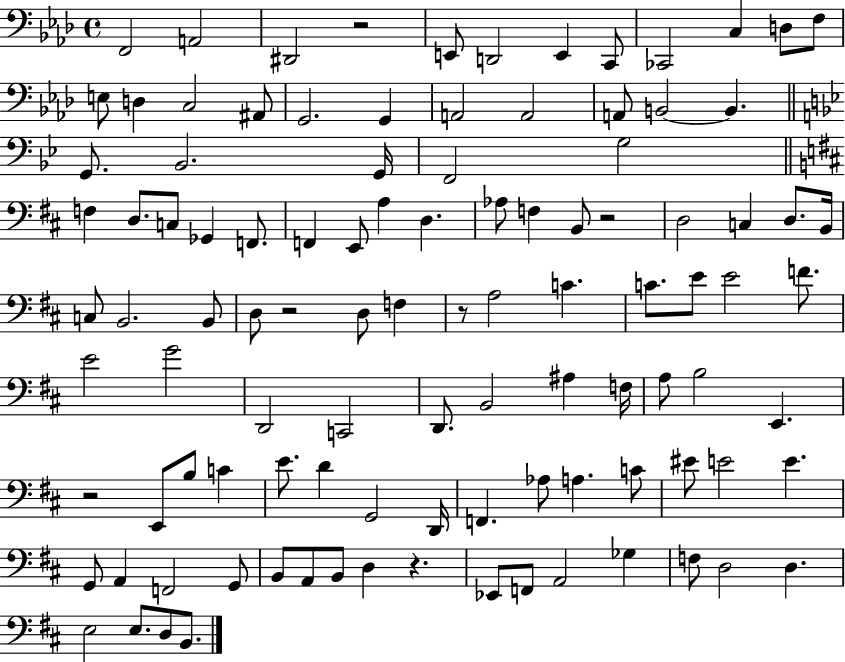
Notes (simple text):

F2/h A2/h D#2/h R/h E2/e D2/h E2/q C2/e Cb2/h C3/q D3/e F3/e E3/e D3/q C3/h A#2/e G2/h. G2/q A2/h A2/h A2/e B2/h B2/q. G2/e. Bb2/h. G2/s F2/h G3/h F3/q D3/e. C3/e Gb2/q F2/e. F2/q E2/e A3/q D3/q. Ab3/e F3/q B2/e R/h D3/h C3/q D3/e. B2/s C3/e B2/h. B2/e D3/e R/h D3/e F3/q R/e A3/h C4/q. C4/e. E4/e E4/h F4/e. E4/h G4/h D2/h C2/h D2/e. B2/h A#3/q F3/s A3/e B3/h E2/q. R/h E2/e B3/e C4/q E4/e. D4/q G2/h D2/s F2/q. Ab3/e A3/q. C4/e E#4/e E4/h E4/q. G2/e A2/q F2/h G2/e B2/e A2/e B2/e D3/q R/q. Eb2/e F2/e A2/h Gb3/q F3/e D3/h D3/q. E3/h E3/e. D3/e B2/e.